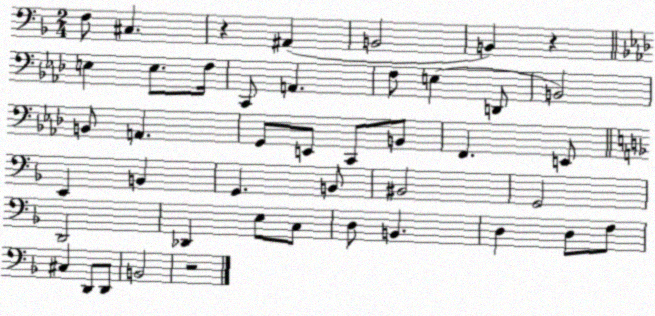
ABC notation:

X:1
T:
M:2/4
L:1/8
K:F clef=bass
F, ^C,3 | z2 (^A,,2 | =B,,4 | =B,,2) z2 ||
K:Fm clef=bass
=E,2 =E,3/2 F,/2 | C,, =A,,3 | F, (=E,2 =D,, | =B,,4) |
=B,, =A,,3 | G,, =E,, C,, =B,, | F,,3 =E,, ||
K:Dm clef=bass
E,,2 =B,,2 | G,,3 =B,, | ^B,,4 | G,,4 |
D,,4 | _D,,2 E, C, | D, =B,,3 | D,2 D, F, |
^C,2 D,, D,, | =B,,4 | z4 |]